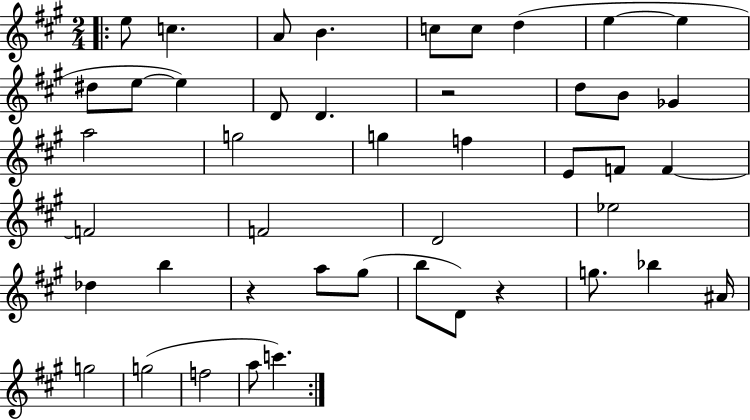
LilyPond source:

{
  \clef treble
  \numericTimeSignature
  \time 2/4
  \key a \major
  \repeat volta 2 { \bar ".|:" e''8 c''4. | a'8 b'4. | c''8 c''8 d''4( | e''4~ e''4 | \break dis''8 e''8~ e''4) | d'8 d'4. | r2 | d''8 b'8 ges'4 | \break a''2 | g''2 | g''4 f''4 | e'8 f'8 f'4~ | \break f'2 | f'2 | d'2 | ees''2 | \break des''4 b''4 | r4 a''8 gis''8( | b''8 d'8) r4 | g''8. bes''4 ais'16 | \break g''2 | g''2( | f''2 | a''8 c'''4.) | \break }
}